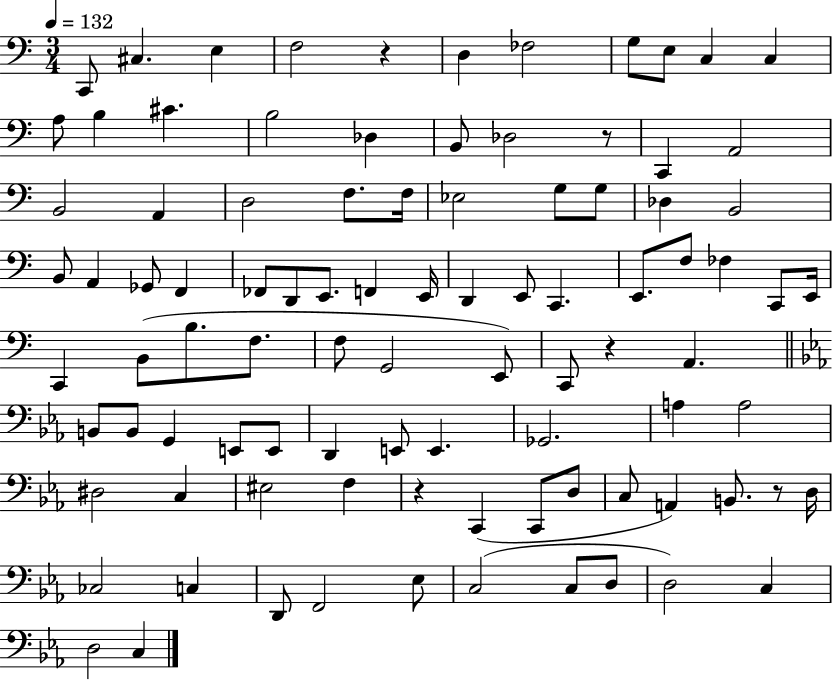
C2/e C#3/q. E3/q F3/h R/q D3/q Fb3/h G3/e E3/e C3/q C3/q A3/e B3/q C#4/q. B3/h Db3/q B2/e Db3/h R/e C2/q A2/h B2/h A2/q D3/h F3/e. F3/s Eb3/h G3/e G3/e Db3/q B2/h B2/e A2/q Gb2/e F2/q Fb2/e D2/e E2/e. F2/q E2/s D2/q E2/e C2/q. E2/e. F3/e Fb3/q C2/e E2/s C2/q B2/e B3/e. F3/e. F3/e G2/h E2/e C2/e R/q A2/q. B2/e B2/e G2/q E2/e E2/e D2/q E2/e E2/q. Gb2/h. A3/q A3/h D#3/h C3/q E#3/h F3/q R/q C2/q C2/e D3/e C3/e A2/q B2/e. R/e D3/s Cb3/h C3/q D2/e F2/h Eb3/e C3/h C3/e D3/e D3/h C3/q D3/h C3/q